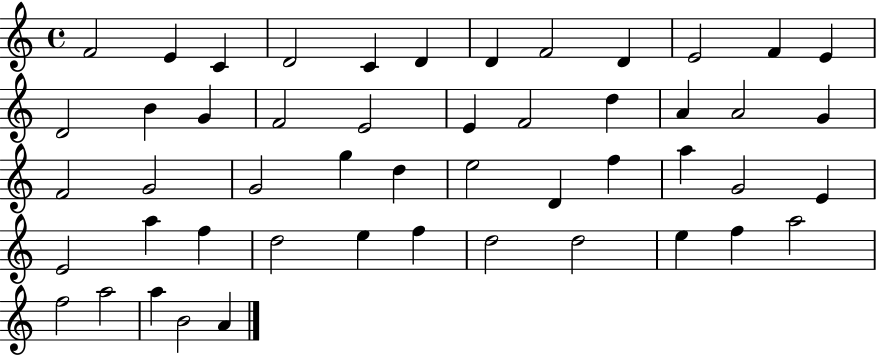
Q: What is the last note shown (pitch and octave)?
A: A4